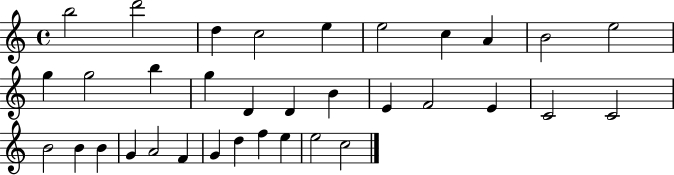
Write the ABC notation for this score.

X:1
T:
M:C
L:1/8
K:C
b4 d'4 | d2 c4 e2 | e4 c2 A2 | B4 e4 |
g2 g4 b2 | g2 D2 D2 B2 | E2 F4 E2 | C4 C4 |
B4 B2 B2 | G2 A4 F2 | G2 d2 f2 e2 | e4 c4 |]